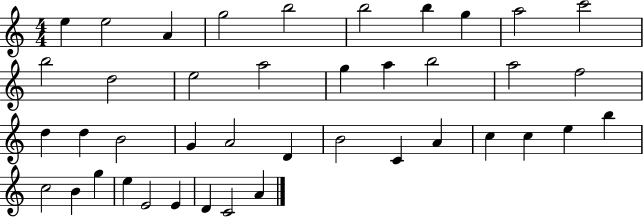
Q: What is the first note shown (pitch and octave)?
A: E5